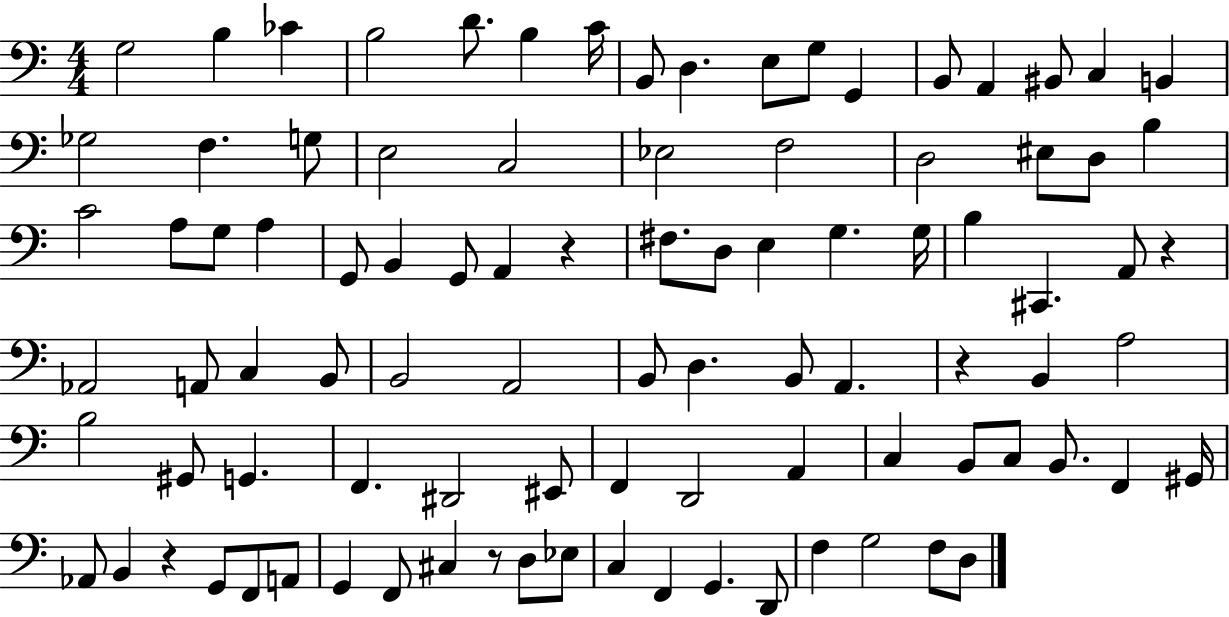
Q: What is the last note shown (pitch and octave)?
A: D3